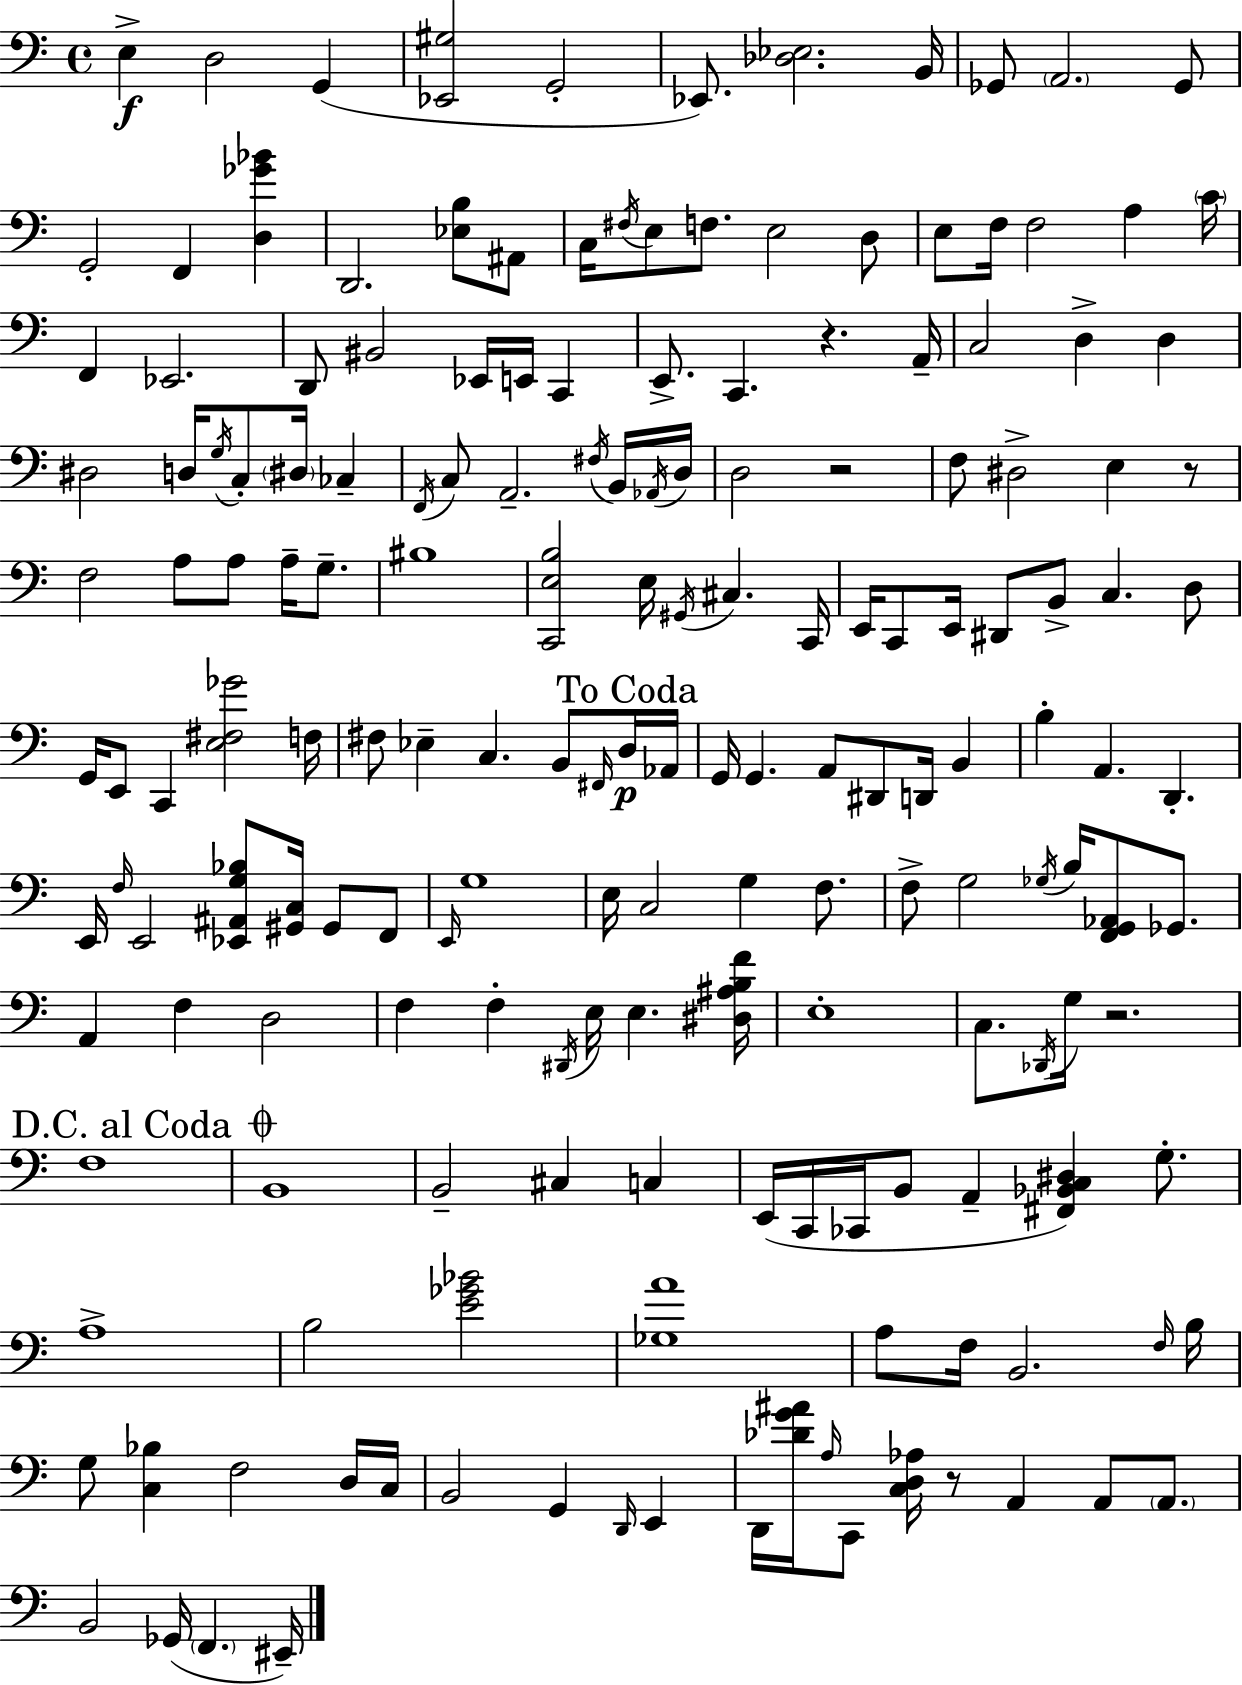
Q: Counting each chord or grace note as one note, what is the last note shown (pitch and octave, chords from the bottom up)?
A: E#2